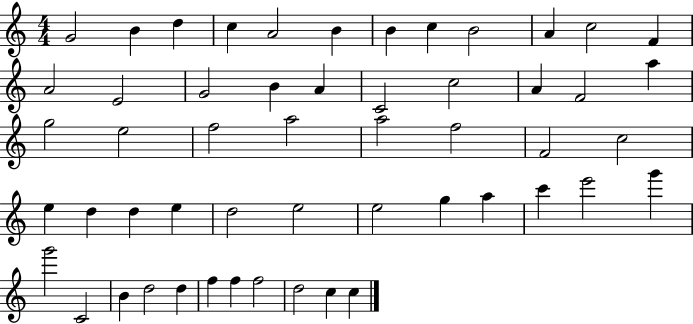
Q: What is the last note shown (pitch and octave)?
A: C5